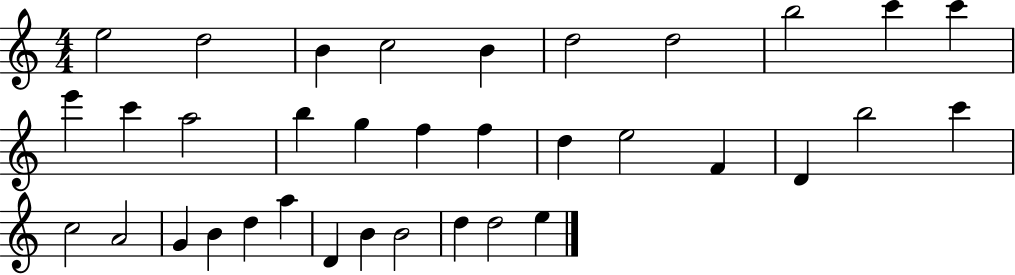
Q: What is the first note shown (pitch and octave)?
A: E5